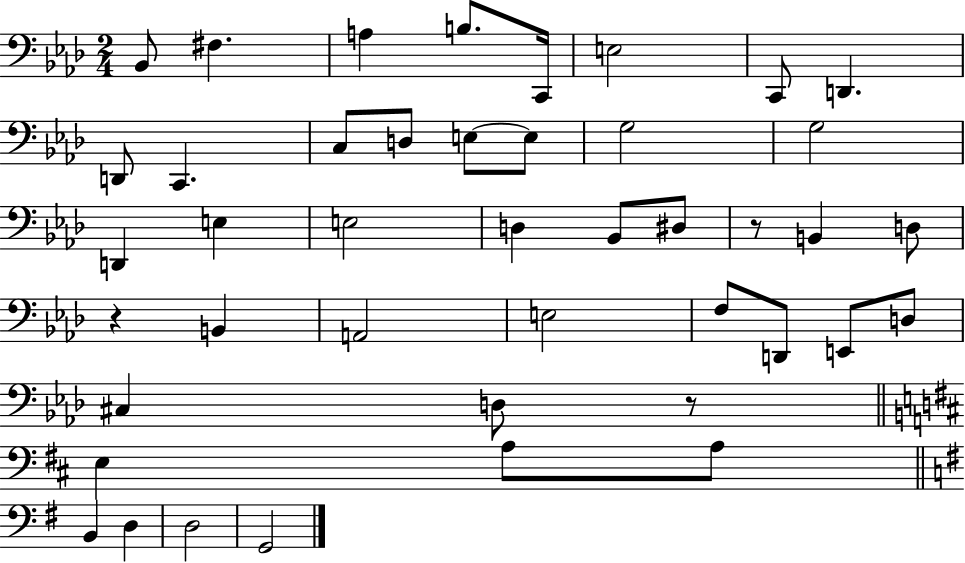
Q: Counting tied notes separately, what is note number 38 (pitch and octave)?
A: D3